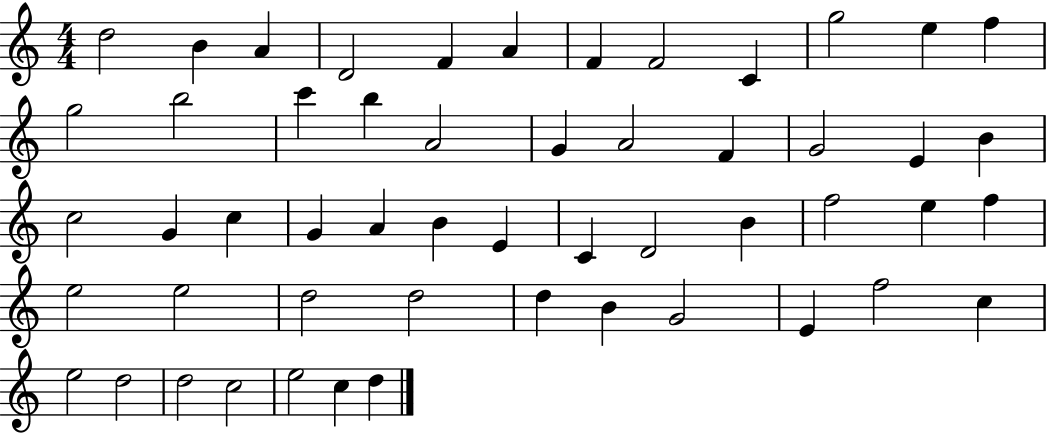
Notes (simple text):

D5/h B4/q A4/q D4/h F4/q A4/q F4/q F4/h C4/q G5/h E5/q F5/q G5/h B5/h C6/q B5/q A4/h G4/q A4/h F4/q G4/h E4/q B4/q C5/h G4/q C5/q G4/q A4/q B4/q E4/q C4/q D4/h B4/q F5/h E5/q F5/q E5/h E5/h D5/h D5/h D5/q B4/q G4/h E4/q F5/h C5/q E5/h D5/h D5/h C5/h E5/h C5/q D5/q